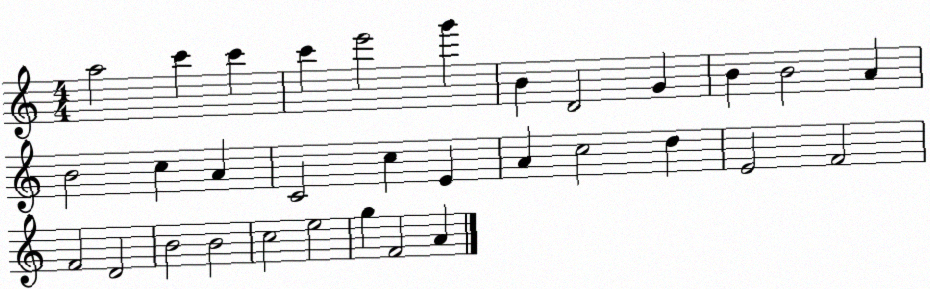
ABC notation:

X:1
T:
M:4/4
L:1/8
K:C
a4 c'2 c'2 | c'2 e'4 g'2 | B2 D4 G2 | B2 B4 A2 |
B4 c2 A2 | C4 c2 E2 | A2 c4 d2 | E4 F4 |
F4 D4 | B4 B4 | c4 e4 | g2 F4 A2 |]